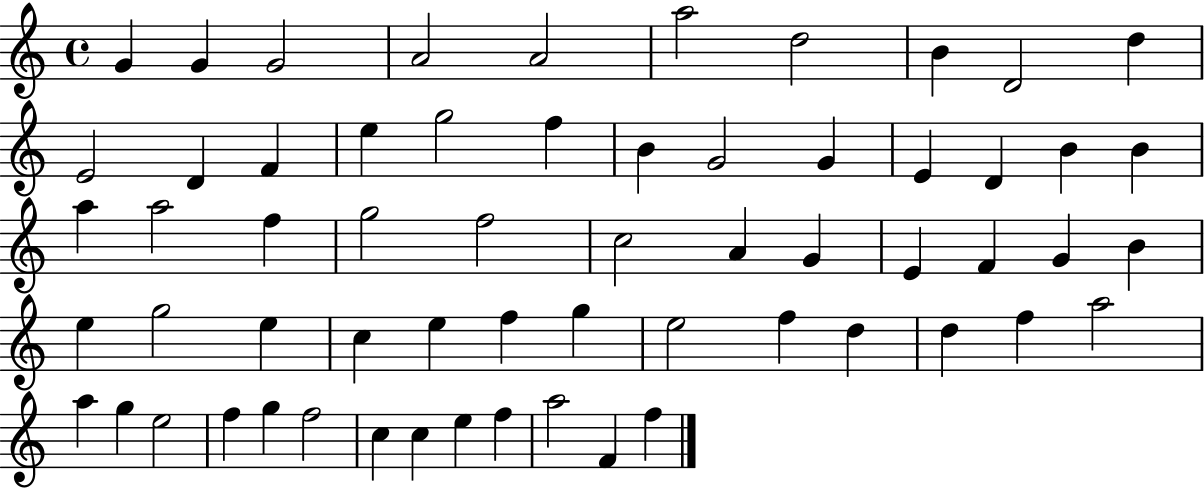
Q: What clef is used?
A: treble